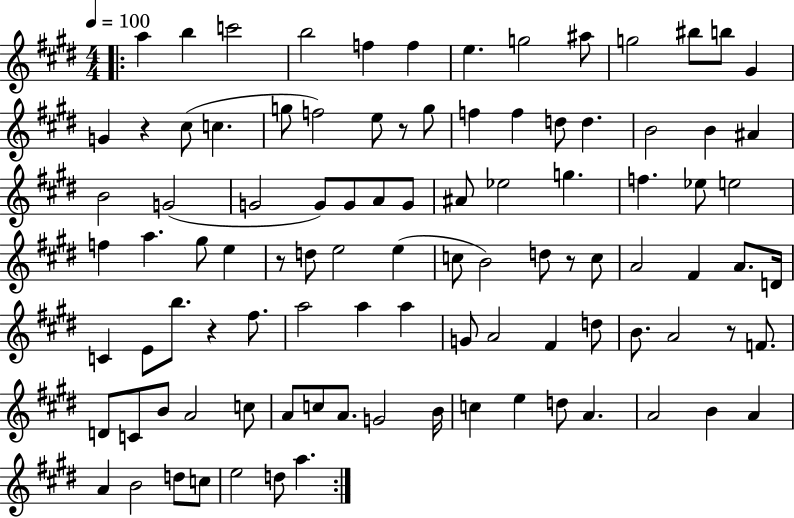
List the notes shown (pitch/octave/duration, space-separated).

A5/q B5/q C6/h B5/h F5/q F5/q E5/q. G5/h A#5/e G5/h B#5/e B5/e G#4/q G4/q R/q C#5/e C5/q. G5/e F5/h E5/e R/e G5/e F5/q F5/q D5/e D5/q. B4/h B4/q A#4/q B4/h G4/h G4/h G4/e G4/e A4/e G4/e A#4/e Eb5/h G5/q. F5/q. Eb5/e E5/h F5/q A5/q. G#5/e E5/q R/e D5/e E5/h E5/q C5/e B4/h D5/e R/e C5/e A4/h F#4/q A4/e. D4/s C4/q E4/e B5/e. R/q F#5/e. A5/h A5/q A5/q G4/e A4/h F#4/q D5/e B4/e. A4/h R/e F4/e. D4/e C4/e B4/e A4/h C5/e A4/e C5/e A4/e. G4/h B4/s C5/q E5/q D5/e A4/q. A4/h B4/q A4/q A4/q B4/h D5/e C5/e E5/h D5/e A5/q.